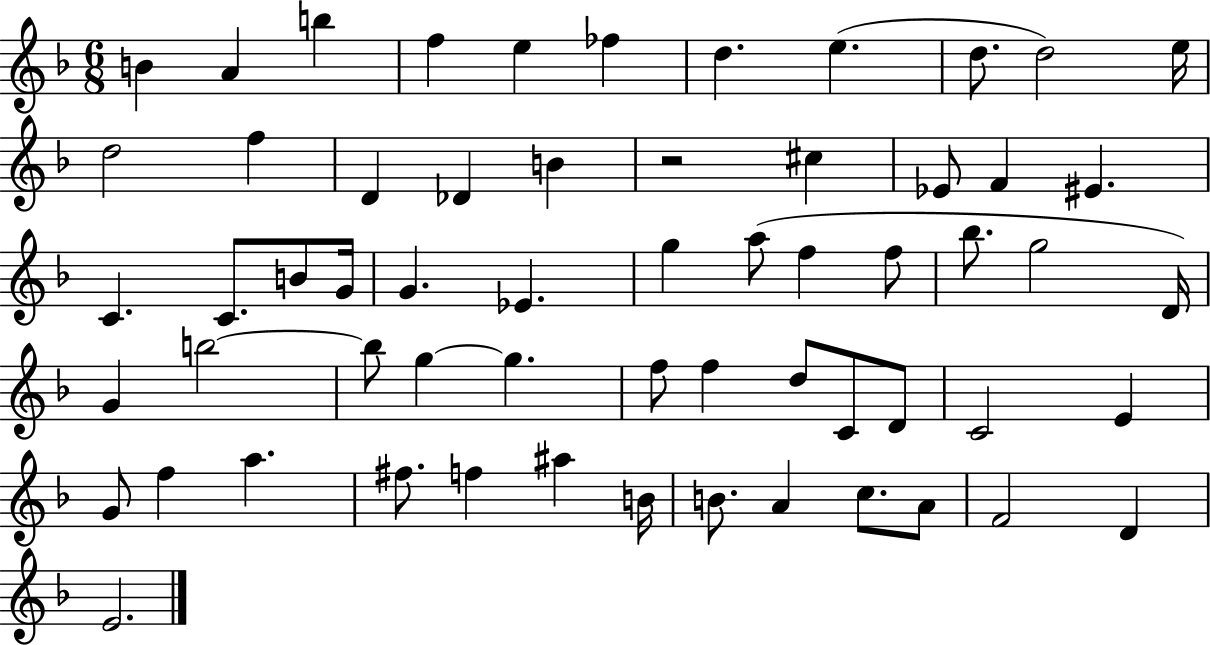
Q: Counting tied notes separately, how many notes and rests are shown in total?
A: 60